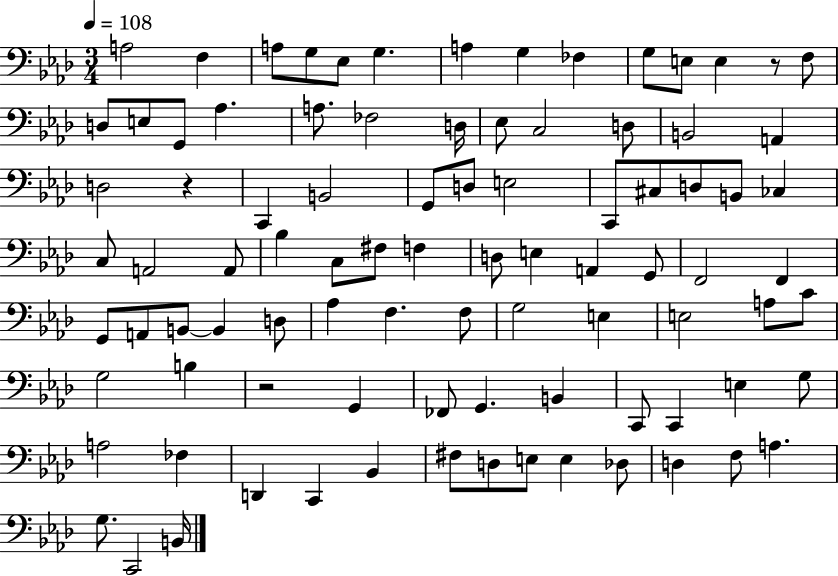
X:1
T:
M:3/4
L:1/8
Q:1/4=108
K:Ab clef=bass
=A,4 F,2 | =A, G, E, G,3 | =A,2 G,2 _F,2 | G, =E, =E,2 z F, |
=D, =E, G,, A,3 | =A,3/2 _F,4 =D,/2 | E, C,4 =D, | =B,,4 =A,,2 |
=D,4 z2 | C,,2 =B,,4 | G,, =D, =E,4 | C,, ^C, =D, =B,, _C,2 |
C, =A,,4 =A,, | B,2 C, ^F, =F,2 | =D, =E,2 =A,,2 G,, | F,,4 F,,2 |
G,, =A,, =B,,- =B,,2 =D, | A,2 F,3 F, | G,4 =E,2 | =E,4 =A, C |
G,4 =B,2 | z4 G,,2 | _F,, G,,3 =B,,2 | C,, C,,2 =E,2 G, |
=A,4 _F,2 | =D,,2 C,,2 B,,2 | ^F, =D, =E, =E,2 _D, | =D,2 F, =A,3 |
G,3/2 C,,4 =B,,/2 |]